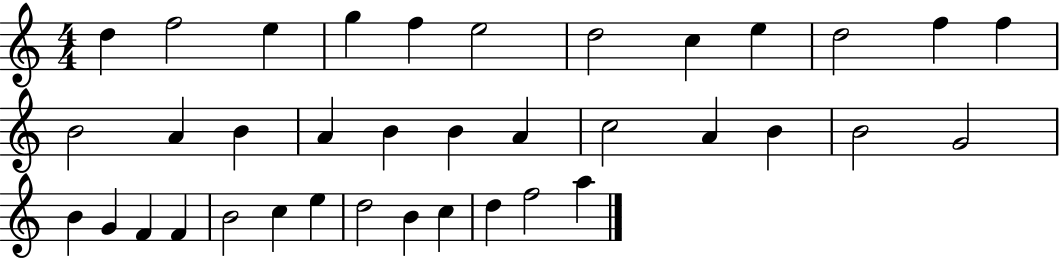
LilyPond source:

{
  \clef treble
  \numericTimeSignature
  \time 4/4
  \key c \major
  d''4 f''2 e''4 | g''4 f''4 e''2 | d''2 c''4 e''4 | d''2 f''4 f''4 | \break b'2 a'4 b'4 | a'4 b'4 b'4 a'4 | c''2 a'4 b'4 | b'2 g'2 | \break b'4 g'4 f'4 f'4 | b'2 c''4 e''4 | d''2 b'4 c''4 | d''4 f''2 a''4 | \break \bar "|."
}